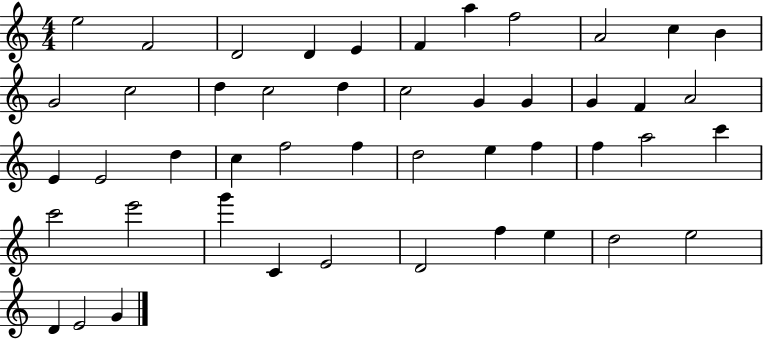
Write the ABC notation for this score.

X:1
T:
M:4/4
L:1/8
K:C
e4 F4 | D4 D2 E2 | F2 a2 f4 | A4 c2 B2 |
G4 c4 | d2 c4 d2 | c4 G2 G2 | G2 F2 A4 |
E2 E4 d2 | c2 f4 f2 | d4 e2 f2 | f2 a4 c'2 |
c'4 e'4 | g'2 C2 E4 | D4 f2 e2 | d4 e4 |
D2 E4 G2 |]